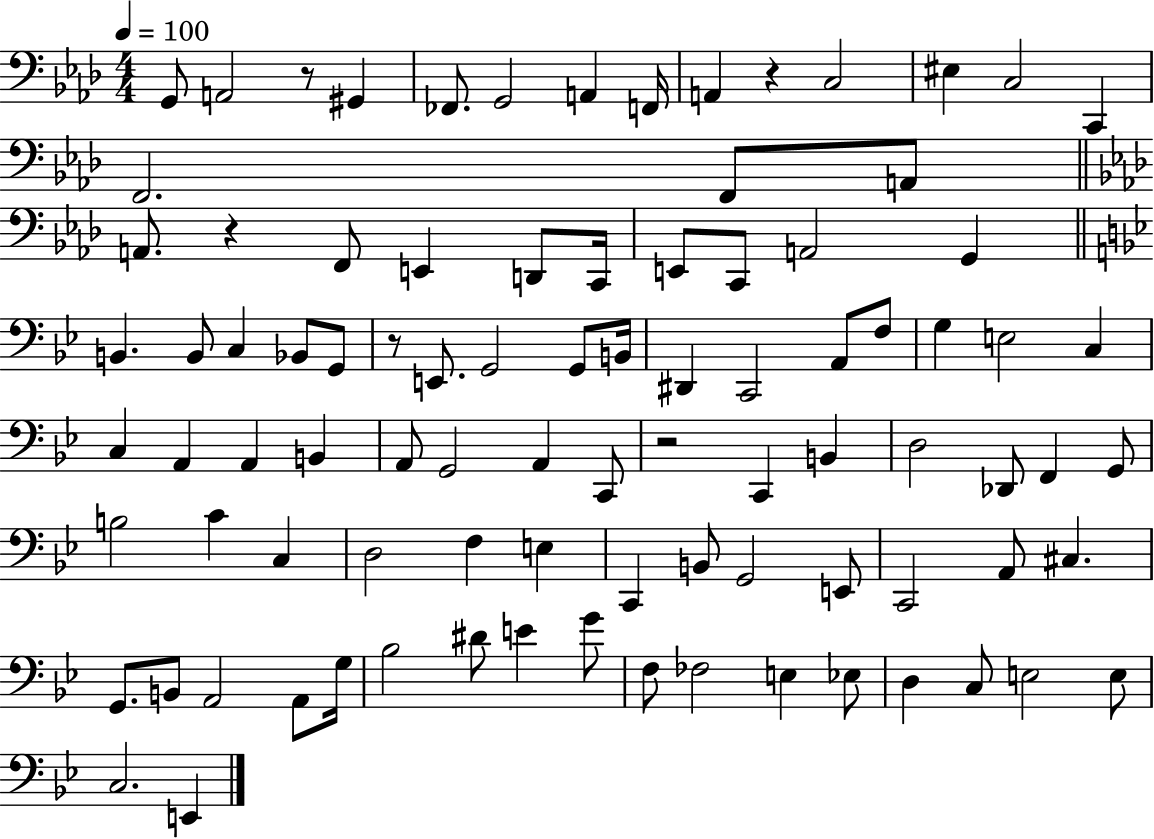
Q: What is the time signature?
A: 4/4